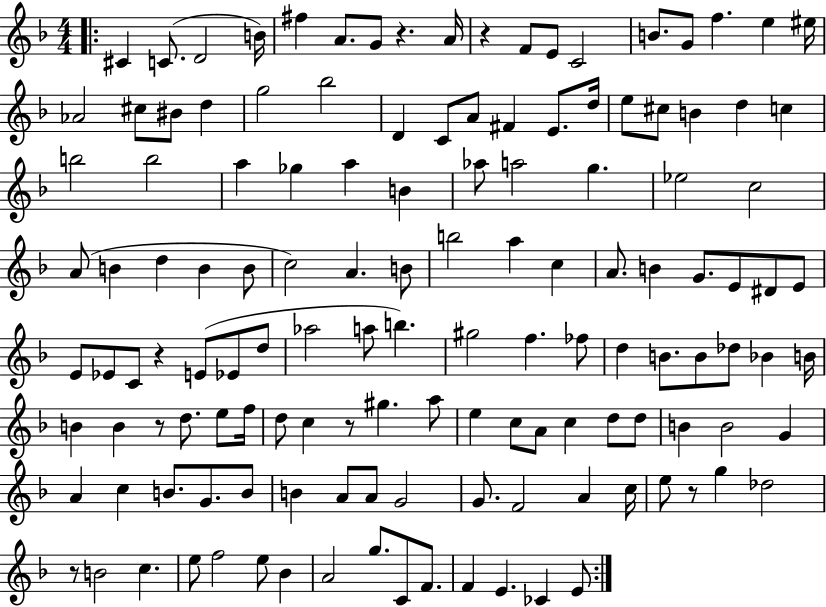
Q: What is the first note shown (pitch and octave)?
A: C#4